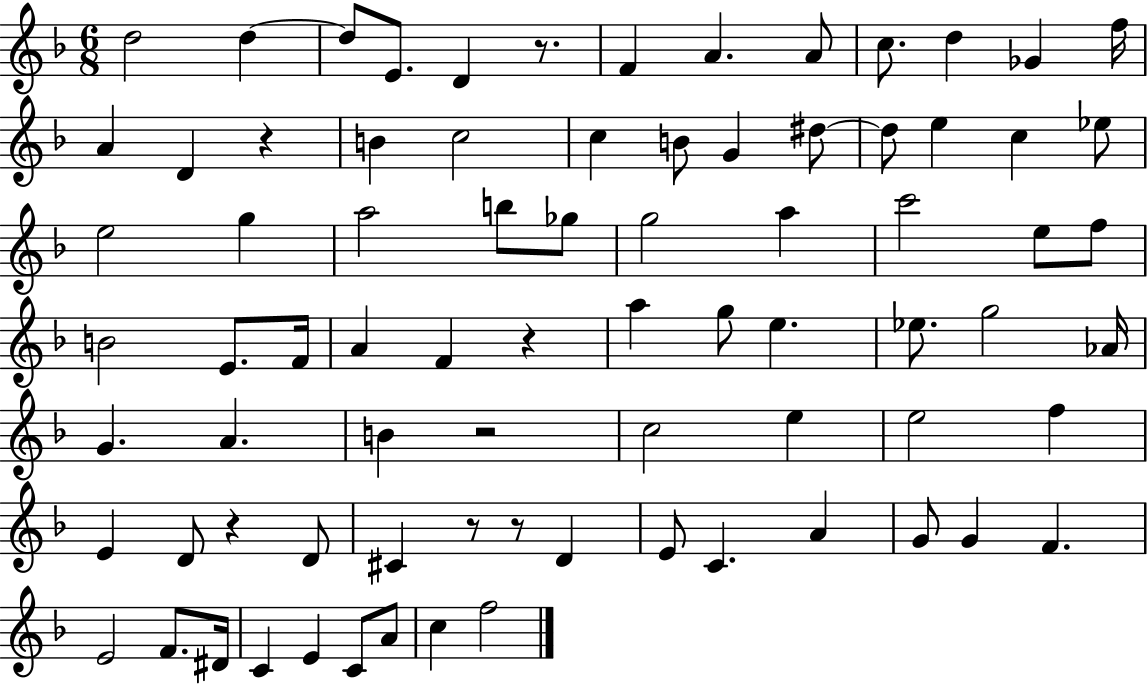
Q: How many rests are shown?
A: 7